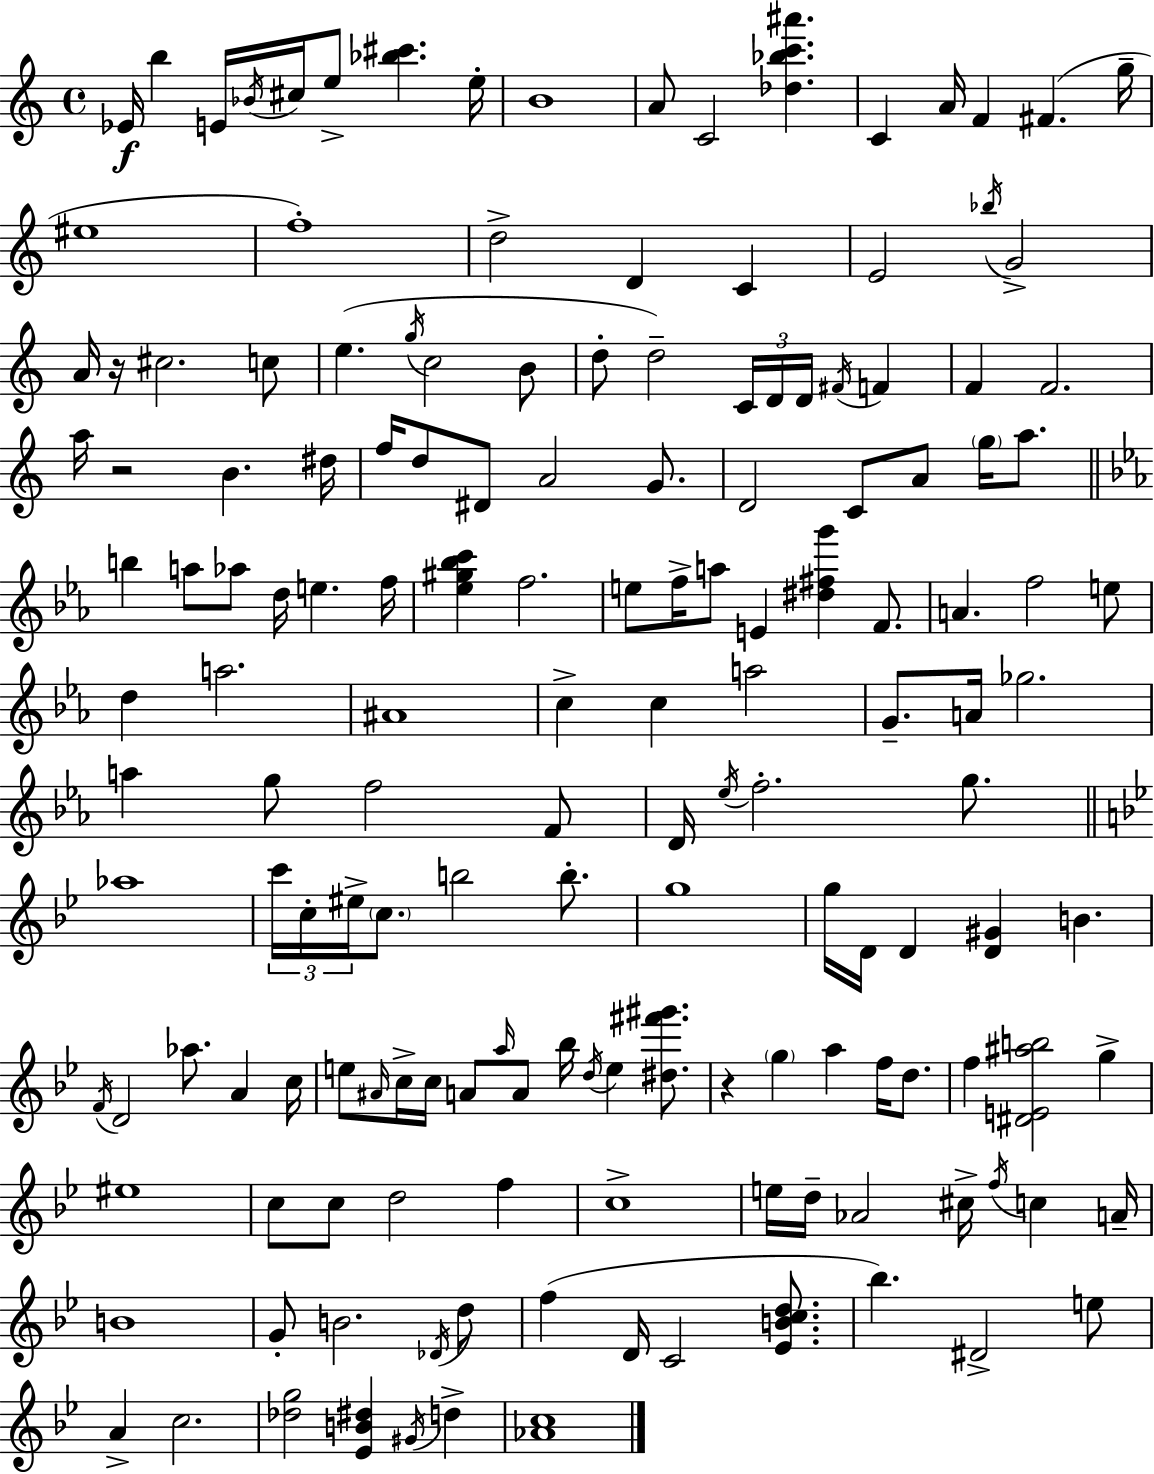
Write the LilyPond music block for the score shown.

{
  \clef treble
  \time 4/4
  \defaultTimeSignature
  \key a \minor
  ees'16\f b''4 e'16 \acciaccatura { bes'16 } cis''16 e''8-> <bes'' cis'''>4. e''16-. | b'1 | a'8 c'2 <des'' bes'' c''' ais'''>4. | c'4 a'16 f'4 fis'4.( g''16-- | \break eis''1 | f''1-.) | d''2-> d'4 c'4 | e'2 \acciaccatura { bes''16 } g'2-> | \break a'16 r16 cis''2. c''8 | e''4.( \acciaccatura { g''16 } c''2 b'8 | d''8-. d''2--) \tuplet 3/2 { c'16 d'16 d'16 } \acciaccatura { fis'16 } f'4 | f'4 f'2. | \break a''16 r2 b'4. dis''16 | f''16 d''8 dis'8 a'2 g'8. | d'2 c'8 a'8 \parenthesize g''16 a''8. | \bar "||" \break \key c \minor b''4 a''8 aes''8 d''16 e''4. f''16 | <ees'' gis'' bes'' c'''>4 f''2. | e''8 f''16-> a''8 e'4 <dis'' fis'' g'''>4 f'8. | a'4. f''2 e''8 | \break d''4 a''2. | ais'1 | c''4-> c''4 a''2 | g'8.-- a'16 ges''2. | \break a''4 g''8 f''2 f'8 | d'16 \acciaccatura { ees''16 } f''2.-. g''8. | \bar "||" \break \key g \minor aes''1 | \tuplet 3/2 { c'''16 c''16-. eis''16-> } \parenthesize c''8. b''2 b''8.-. | g''1 | g''16 d'16 d'4 <d' gis'>4 b'4. | \break \acciaccatura { f'16 } d'2 aes''8. a'4 c''16 | e''8 \grace { ais'16 } c''16-> c''16 a'8 \grace { a''16 } a'8 bes''16 \acciaccatura { d''16 } e''4 <dis'' fis''' gis'''>8. | r4 \parenthesize g''4 a''4 f''16 d''8. | f''4 <dis' e' ais'' b''>2 g''4-> | \break eis''1 | c''8 c''8 d''2 f''4 | c''1-> | e''16 d''16-- aes'2 cis''16-> \acciaccatura { f''16 } c''4 a'16-- | \break b'1 | g'8-. b'2. \acciaccatura { des'16 } d''8 | f''4( d'16 c'2 <ees' b' c'' d''>8. | bes''4.) dis'2-> e''8 | \break a'4-> c''2. | <des'' g''>2 <ees' b' dis''>4 \acciaccatura { gis'16 } d''4-> | <aes' c''>1 | \bar "|."
}